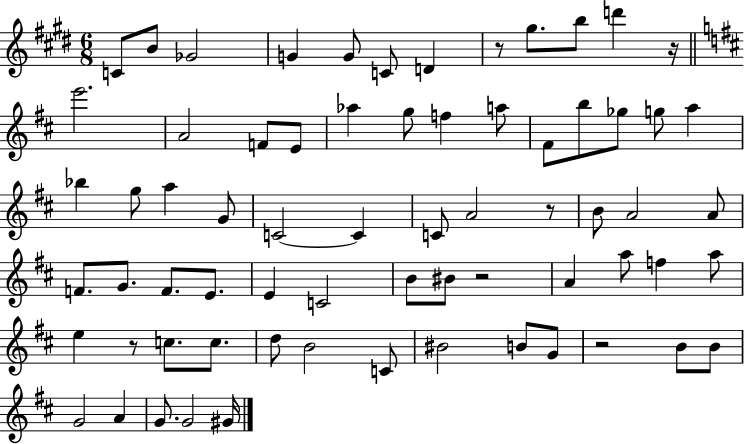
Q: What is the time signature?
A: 6/8